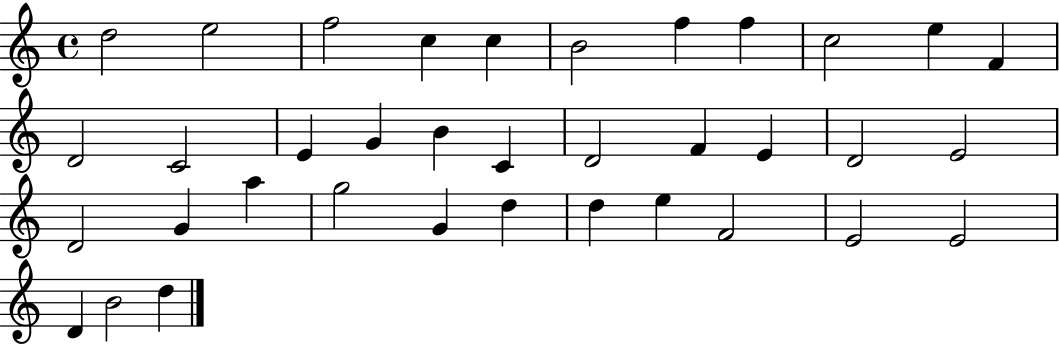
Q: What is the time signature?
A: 4/4